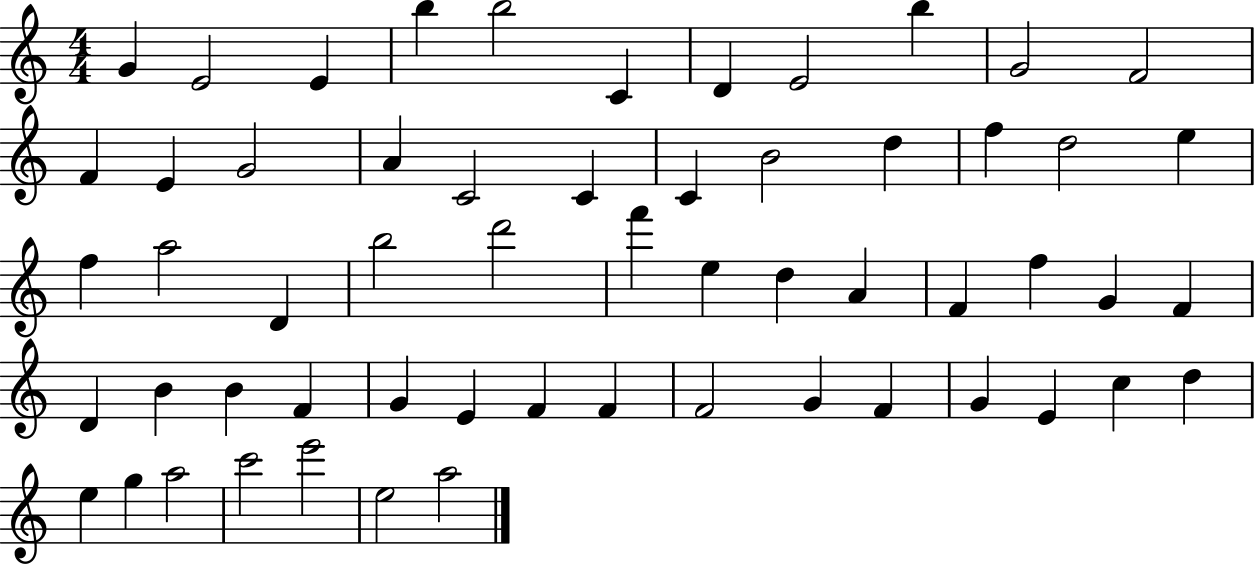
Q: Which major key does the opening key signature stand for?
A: C major